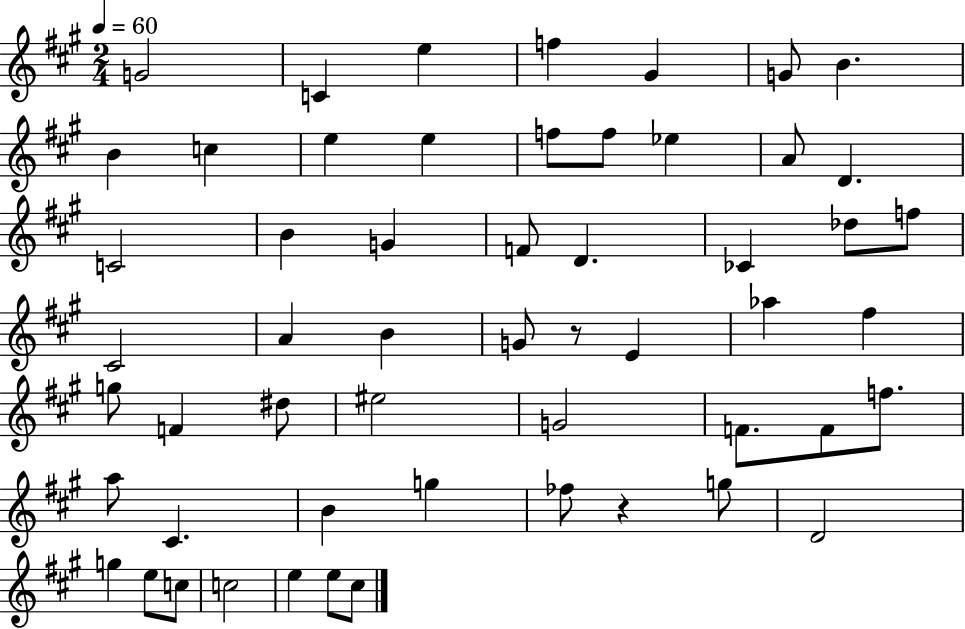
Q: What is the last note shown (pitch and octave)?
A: C#5